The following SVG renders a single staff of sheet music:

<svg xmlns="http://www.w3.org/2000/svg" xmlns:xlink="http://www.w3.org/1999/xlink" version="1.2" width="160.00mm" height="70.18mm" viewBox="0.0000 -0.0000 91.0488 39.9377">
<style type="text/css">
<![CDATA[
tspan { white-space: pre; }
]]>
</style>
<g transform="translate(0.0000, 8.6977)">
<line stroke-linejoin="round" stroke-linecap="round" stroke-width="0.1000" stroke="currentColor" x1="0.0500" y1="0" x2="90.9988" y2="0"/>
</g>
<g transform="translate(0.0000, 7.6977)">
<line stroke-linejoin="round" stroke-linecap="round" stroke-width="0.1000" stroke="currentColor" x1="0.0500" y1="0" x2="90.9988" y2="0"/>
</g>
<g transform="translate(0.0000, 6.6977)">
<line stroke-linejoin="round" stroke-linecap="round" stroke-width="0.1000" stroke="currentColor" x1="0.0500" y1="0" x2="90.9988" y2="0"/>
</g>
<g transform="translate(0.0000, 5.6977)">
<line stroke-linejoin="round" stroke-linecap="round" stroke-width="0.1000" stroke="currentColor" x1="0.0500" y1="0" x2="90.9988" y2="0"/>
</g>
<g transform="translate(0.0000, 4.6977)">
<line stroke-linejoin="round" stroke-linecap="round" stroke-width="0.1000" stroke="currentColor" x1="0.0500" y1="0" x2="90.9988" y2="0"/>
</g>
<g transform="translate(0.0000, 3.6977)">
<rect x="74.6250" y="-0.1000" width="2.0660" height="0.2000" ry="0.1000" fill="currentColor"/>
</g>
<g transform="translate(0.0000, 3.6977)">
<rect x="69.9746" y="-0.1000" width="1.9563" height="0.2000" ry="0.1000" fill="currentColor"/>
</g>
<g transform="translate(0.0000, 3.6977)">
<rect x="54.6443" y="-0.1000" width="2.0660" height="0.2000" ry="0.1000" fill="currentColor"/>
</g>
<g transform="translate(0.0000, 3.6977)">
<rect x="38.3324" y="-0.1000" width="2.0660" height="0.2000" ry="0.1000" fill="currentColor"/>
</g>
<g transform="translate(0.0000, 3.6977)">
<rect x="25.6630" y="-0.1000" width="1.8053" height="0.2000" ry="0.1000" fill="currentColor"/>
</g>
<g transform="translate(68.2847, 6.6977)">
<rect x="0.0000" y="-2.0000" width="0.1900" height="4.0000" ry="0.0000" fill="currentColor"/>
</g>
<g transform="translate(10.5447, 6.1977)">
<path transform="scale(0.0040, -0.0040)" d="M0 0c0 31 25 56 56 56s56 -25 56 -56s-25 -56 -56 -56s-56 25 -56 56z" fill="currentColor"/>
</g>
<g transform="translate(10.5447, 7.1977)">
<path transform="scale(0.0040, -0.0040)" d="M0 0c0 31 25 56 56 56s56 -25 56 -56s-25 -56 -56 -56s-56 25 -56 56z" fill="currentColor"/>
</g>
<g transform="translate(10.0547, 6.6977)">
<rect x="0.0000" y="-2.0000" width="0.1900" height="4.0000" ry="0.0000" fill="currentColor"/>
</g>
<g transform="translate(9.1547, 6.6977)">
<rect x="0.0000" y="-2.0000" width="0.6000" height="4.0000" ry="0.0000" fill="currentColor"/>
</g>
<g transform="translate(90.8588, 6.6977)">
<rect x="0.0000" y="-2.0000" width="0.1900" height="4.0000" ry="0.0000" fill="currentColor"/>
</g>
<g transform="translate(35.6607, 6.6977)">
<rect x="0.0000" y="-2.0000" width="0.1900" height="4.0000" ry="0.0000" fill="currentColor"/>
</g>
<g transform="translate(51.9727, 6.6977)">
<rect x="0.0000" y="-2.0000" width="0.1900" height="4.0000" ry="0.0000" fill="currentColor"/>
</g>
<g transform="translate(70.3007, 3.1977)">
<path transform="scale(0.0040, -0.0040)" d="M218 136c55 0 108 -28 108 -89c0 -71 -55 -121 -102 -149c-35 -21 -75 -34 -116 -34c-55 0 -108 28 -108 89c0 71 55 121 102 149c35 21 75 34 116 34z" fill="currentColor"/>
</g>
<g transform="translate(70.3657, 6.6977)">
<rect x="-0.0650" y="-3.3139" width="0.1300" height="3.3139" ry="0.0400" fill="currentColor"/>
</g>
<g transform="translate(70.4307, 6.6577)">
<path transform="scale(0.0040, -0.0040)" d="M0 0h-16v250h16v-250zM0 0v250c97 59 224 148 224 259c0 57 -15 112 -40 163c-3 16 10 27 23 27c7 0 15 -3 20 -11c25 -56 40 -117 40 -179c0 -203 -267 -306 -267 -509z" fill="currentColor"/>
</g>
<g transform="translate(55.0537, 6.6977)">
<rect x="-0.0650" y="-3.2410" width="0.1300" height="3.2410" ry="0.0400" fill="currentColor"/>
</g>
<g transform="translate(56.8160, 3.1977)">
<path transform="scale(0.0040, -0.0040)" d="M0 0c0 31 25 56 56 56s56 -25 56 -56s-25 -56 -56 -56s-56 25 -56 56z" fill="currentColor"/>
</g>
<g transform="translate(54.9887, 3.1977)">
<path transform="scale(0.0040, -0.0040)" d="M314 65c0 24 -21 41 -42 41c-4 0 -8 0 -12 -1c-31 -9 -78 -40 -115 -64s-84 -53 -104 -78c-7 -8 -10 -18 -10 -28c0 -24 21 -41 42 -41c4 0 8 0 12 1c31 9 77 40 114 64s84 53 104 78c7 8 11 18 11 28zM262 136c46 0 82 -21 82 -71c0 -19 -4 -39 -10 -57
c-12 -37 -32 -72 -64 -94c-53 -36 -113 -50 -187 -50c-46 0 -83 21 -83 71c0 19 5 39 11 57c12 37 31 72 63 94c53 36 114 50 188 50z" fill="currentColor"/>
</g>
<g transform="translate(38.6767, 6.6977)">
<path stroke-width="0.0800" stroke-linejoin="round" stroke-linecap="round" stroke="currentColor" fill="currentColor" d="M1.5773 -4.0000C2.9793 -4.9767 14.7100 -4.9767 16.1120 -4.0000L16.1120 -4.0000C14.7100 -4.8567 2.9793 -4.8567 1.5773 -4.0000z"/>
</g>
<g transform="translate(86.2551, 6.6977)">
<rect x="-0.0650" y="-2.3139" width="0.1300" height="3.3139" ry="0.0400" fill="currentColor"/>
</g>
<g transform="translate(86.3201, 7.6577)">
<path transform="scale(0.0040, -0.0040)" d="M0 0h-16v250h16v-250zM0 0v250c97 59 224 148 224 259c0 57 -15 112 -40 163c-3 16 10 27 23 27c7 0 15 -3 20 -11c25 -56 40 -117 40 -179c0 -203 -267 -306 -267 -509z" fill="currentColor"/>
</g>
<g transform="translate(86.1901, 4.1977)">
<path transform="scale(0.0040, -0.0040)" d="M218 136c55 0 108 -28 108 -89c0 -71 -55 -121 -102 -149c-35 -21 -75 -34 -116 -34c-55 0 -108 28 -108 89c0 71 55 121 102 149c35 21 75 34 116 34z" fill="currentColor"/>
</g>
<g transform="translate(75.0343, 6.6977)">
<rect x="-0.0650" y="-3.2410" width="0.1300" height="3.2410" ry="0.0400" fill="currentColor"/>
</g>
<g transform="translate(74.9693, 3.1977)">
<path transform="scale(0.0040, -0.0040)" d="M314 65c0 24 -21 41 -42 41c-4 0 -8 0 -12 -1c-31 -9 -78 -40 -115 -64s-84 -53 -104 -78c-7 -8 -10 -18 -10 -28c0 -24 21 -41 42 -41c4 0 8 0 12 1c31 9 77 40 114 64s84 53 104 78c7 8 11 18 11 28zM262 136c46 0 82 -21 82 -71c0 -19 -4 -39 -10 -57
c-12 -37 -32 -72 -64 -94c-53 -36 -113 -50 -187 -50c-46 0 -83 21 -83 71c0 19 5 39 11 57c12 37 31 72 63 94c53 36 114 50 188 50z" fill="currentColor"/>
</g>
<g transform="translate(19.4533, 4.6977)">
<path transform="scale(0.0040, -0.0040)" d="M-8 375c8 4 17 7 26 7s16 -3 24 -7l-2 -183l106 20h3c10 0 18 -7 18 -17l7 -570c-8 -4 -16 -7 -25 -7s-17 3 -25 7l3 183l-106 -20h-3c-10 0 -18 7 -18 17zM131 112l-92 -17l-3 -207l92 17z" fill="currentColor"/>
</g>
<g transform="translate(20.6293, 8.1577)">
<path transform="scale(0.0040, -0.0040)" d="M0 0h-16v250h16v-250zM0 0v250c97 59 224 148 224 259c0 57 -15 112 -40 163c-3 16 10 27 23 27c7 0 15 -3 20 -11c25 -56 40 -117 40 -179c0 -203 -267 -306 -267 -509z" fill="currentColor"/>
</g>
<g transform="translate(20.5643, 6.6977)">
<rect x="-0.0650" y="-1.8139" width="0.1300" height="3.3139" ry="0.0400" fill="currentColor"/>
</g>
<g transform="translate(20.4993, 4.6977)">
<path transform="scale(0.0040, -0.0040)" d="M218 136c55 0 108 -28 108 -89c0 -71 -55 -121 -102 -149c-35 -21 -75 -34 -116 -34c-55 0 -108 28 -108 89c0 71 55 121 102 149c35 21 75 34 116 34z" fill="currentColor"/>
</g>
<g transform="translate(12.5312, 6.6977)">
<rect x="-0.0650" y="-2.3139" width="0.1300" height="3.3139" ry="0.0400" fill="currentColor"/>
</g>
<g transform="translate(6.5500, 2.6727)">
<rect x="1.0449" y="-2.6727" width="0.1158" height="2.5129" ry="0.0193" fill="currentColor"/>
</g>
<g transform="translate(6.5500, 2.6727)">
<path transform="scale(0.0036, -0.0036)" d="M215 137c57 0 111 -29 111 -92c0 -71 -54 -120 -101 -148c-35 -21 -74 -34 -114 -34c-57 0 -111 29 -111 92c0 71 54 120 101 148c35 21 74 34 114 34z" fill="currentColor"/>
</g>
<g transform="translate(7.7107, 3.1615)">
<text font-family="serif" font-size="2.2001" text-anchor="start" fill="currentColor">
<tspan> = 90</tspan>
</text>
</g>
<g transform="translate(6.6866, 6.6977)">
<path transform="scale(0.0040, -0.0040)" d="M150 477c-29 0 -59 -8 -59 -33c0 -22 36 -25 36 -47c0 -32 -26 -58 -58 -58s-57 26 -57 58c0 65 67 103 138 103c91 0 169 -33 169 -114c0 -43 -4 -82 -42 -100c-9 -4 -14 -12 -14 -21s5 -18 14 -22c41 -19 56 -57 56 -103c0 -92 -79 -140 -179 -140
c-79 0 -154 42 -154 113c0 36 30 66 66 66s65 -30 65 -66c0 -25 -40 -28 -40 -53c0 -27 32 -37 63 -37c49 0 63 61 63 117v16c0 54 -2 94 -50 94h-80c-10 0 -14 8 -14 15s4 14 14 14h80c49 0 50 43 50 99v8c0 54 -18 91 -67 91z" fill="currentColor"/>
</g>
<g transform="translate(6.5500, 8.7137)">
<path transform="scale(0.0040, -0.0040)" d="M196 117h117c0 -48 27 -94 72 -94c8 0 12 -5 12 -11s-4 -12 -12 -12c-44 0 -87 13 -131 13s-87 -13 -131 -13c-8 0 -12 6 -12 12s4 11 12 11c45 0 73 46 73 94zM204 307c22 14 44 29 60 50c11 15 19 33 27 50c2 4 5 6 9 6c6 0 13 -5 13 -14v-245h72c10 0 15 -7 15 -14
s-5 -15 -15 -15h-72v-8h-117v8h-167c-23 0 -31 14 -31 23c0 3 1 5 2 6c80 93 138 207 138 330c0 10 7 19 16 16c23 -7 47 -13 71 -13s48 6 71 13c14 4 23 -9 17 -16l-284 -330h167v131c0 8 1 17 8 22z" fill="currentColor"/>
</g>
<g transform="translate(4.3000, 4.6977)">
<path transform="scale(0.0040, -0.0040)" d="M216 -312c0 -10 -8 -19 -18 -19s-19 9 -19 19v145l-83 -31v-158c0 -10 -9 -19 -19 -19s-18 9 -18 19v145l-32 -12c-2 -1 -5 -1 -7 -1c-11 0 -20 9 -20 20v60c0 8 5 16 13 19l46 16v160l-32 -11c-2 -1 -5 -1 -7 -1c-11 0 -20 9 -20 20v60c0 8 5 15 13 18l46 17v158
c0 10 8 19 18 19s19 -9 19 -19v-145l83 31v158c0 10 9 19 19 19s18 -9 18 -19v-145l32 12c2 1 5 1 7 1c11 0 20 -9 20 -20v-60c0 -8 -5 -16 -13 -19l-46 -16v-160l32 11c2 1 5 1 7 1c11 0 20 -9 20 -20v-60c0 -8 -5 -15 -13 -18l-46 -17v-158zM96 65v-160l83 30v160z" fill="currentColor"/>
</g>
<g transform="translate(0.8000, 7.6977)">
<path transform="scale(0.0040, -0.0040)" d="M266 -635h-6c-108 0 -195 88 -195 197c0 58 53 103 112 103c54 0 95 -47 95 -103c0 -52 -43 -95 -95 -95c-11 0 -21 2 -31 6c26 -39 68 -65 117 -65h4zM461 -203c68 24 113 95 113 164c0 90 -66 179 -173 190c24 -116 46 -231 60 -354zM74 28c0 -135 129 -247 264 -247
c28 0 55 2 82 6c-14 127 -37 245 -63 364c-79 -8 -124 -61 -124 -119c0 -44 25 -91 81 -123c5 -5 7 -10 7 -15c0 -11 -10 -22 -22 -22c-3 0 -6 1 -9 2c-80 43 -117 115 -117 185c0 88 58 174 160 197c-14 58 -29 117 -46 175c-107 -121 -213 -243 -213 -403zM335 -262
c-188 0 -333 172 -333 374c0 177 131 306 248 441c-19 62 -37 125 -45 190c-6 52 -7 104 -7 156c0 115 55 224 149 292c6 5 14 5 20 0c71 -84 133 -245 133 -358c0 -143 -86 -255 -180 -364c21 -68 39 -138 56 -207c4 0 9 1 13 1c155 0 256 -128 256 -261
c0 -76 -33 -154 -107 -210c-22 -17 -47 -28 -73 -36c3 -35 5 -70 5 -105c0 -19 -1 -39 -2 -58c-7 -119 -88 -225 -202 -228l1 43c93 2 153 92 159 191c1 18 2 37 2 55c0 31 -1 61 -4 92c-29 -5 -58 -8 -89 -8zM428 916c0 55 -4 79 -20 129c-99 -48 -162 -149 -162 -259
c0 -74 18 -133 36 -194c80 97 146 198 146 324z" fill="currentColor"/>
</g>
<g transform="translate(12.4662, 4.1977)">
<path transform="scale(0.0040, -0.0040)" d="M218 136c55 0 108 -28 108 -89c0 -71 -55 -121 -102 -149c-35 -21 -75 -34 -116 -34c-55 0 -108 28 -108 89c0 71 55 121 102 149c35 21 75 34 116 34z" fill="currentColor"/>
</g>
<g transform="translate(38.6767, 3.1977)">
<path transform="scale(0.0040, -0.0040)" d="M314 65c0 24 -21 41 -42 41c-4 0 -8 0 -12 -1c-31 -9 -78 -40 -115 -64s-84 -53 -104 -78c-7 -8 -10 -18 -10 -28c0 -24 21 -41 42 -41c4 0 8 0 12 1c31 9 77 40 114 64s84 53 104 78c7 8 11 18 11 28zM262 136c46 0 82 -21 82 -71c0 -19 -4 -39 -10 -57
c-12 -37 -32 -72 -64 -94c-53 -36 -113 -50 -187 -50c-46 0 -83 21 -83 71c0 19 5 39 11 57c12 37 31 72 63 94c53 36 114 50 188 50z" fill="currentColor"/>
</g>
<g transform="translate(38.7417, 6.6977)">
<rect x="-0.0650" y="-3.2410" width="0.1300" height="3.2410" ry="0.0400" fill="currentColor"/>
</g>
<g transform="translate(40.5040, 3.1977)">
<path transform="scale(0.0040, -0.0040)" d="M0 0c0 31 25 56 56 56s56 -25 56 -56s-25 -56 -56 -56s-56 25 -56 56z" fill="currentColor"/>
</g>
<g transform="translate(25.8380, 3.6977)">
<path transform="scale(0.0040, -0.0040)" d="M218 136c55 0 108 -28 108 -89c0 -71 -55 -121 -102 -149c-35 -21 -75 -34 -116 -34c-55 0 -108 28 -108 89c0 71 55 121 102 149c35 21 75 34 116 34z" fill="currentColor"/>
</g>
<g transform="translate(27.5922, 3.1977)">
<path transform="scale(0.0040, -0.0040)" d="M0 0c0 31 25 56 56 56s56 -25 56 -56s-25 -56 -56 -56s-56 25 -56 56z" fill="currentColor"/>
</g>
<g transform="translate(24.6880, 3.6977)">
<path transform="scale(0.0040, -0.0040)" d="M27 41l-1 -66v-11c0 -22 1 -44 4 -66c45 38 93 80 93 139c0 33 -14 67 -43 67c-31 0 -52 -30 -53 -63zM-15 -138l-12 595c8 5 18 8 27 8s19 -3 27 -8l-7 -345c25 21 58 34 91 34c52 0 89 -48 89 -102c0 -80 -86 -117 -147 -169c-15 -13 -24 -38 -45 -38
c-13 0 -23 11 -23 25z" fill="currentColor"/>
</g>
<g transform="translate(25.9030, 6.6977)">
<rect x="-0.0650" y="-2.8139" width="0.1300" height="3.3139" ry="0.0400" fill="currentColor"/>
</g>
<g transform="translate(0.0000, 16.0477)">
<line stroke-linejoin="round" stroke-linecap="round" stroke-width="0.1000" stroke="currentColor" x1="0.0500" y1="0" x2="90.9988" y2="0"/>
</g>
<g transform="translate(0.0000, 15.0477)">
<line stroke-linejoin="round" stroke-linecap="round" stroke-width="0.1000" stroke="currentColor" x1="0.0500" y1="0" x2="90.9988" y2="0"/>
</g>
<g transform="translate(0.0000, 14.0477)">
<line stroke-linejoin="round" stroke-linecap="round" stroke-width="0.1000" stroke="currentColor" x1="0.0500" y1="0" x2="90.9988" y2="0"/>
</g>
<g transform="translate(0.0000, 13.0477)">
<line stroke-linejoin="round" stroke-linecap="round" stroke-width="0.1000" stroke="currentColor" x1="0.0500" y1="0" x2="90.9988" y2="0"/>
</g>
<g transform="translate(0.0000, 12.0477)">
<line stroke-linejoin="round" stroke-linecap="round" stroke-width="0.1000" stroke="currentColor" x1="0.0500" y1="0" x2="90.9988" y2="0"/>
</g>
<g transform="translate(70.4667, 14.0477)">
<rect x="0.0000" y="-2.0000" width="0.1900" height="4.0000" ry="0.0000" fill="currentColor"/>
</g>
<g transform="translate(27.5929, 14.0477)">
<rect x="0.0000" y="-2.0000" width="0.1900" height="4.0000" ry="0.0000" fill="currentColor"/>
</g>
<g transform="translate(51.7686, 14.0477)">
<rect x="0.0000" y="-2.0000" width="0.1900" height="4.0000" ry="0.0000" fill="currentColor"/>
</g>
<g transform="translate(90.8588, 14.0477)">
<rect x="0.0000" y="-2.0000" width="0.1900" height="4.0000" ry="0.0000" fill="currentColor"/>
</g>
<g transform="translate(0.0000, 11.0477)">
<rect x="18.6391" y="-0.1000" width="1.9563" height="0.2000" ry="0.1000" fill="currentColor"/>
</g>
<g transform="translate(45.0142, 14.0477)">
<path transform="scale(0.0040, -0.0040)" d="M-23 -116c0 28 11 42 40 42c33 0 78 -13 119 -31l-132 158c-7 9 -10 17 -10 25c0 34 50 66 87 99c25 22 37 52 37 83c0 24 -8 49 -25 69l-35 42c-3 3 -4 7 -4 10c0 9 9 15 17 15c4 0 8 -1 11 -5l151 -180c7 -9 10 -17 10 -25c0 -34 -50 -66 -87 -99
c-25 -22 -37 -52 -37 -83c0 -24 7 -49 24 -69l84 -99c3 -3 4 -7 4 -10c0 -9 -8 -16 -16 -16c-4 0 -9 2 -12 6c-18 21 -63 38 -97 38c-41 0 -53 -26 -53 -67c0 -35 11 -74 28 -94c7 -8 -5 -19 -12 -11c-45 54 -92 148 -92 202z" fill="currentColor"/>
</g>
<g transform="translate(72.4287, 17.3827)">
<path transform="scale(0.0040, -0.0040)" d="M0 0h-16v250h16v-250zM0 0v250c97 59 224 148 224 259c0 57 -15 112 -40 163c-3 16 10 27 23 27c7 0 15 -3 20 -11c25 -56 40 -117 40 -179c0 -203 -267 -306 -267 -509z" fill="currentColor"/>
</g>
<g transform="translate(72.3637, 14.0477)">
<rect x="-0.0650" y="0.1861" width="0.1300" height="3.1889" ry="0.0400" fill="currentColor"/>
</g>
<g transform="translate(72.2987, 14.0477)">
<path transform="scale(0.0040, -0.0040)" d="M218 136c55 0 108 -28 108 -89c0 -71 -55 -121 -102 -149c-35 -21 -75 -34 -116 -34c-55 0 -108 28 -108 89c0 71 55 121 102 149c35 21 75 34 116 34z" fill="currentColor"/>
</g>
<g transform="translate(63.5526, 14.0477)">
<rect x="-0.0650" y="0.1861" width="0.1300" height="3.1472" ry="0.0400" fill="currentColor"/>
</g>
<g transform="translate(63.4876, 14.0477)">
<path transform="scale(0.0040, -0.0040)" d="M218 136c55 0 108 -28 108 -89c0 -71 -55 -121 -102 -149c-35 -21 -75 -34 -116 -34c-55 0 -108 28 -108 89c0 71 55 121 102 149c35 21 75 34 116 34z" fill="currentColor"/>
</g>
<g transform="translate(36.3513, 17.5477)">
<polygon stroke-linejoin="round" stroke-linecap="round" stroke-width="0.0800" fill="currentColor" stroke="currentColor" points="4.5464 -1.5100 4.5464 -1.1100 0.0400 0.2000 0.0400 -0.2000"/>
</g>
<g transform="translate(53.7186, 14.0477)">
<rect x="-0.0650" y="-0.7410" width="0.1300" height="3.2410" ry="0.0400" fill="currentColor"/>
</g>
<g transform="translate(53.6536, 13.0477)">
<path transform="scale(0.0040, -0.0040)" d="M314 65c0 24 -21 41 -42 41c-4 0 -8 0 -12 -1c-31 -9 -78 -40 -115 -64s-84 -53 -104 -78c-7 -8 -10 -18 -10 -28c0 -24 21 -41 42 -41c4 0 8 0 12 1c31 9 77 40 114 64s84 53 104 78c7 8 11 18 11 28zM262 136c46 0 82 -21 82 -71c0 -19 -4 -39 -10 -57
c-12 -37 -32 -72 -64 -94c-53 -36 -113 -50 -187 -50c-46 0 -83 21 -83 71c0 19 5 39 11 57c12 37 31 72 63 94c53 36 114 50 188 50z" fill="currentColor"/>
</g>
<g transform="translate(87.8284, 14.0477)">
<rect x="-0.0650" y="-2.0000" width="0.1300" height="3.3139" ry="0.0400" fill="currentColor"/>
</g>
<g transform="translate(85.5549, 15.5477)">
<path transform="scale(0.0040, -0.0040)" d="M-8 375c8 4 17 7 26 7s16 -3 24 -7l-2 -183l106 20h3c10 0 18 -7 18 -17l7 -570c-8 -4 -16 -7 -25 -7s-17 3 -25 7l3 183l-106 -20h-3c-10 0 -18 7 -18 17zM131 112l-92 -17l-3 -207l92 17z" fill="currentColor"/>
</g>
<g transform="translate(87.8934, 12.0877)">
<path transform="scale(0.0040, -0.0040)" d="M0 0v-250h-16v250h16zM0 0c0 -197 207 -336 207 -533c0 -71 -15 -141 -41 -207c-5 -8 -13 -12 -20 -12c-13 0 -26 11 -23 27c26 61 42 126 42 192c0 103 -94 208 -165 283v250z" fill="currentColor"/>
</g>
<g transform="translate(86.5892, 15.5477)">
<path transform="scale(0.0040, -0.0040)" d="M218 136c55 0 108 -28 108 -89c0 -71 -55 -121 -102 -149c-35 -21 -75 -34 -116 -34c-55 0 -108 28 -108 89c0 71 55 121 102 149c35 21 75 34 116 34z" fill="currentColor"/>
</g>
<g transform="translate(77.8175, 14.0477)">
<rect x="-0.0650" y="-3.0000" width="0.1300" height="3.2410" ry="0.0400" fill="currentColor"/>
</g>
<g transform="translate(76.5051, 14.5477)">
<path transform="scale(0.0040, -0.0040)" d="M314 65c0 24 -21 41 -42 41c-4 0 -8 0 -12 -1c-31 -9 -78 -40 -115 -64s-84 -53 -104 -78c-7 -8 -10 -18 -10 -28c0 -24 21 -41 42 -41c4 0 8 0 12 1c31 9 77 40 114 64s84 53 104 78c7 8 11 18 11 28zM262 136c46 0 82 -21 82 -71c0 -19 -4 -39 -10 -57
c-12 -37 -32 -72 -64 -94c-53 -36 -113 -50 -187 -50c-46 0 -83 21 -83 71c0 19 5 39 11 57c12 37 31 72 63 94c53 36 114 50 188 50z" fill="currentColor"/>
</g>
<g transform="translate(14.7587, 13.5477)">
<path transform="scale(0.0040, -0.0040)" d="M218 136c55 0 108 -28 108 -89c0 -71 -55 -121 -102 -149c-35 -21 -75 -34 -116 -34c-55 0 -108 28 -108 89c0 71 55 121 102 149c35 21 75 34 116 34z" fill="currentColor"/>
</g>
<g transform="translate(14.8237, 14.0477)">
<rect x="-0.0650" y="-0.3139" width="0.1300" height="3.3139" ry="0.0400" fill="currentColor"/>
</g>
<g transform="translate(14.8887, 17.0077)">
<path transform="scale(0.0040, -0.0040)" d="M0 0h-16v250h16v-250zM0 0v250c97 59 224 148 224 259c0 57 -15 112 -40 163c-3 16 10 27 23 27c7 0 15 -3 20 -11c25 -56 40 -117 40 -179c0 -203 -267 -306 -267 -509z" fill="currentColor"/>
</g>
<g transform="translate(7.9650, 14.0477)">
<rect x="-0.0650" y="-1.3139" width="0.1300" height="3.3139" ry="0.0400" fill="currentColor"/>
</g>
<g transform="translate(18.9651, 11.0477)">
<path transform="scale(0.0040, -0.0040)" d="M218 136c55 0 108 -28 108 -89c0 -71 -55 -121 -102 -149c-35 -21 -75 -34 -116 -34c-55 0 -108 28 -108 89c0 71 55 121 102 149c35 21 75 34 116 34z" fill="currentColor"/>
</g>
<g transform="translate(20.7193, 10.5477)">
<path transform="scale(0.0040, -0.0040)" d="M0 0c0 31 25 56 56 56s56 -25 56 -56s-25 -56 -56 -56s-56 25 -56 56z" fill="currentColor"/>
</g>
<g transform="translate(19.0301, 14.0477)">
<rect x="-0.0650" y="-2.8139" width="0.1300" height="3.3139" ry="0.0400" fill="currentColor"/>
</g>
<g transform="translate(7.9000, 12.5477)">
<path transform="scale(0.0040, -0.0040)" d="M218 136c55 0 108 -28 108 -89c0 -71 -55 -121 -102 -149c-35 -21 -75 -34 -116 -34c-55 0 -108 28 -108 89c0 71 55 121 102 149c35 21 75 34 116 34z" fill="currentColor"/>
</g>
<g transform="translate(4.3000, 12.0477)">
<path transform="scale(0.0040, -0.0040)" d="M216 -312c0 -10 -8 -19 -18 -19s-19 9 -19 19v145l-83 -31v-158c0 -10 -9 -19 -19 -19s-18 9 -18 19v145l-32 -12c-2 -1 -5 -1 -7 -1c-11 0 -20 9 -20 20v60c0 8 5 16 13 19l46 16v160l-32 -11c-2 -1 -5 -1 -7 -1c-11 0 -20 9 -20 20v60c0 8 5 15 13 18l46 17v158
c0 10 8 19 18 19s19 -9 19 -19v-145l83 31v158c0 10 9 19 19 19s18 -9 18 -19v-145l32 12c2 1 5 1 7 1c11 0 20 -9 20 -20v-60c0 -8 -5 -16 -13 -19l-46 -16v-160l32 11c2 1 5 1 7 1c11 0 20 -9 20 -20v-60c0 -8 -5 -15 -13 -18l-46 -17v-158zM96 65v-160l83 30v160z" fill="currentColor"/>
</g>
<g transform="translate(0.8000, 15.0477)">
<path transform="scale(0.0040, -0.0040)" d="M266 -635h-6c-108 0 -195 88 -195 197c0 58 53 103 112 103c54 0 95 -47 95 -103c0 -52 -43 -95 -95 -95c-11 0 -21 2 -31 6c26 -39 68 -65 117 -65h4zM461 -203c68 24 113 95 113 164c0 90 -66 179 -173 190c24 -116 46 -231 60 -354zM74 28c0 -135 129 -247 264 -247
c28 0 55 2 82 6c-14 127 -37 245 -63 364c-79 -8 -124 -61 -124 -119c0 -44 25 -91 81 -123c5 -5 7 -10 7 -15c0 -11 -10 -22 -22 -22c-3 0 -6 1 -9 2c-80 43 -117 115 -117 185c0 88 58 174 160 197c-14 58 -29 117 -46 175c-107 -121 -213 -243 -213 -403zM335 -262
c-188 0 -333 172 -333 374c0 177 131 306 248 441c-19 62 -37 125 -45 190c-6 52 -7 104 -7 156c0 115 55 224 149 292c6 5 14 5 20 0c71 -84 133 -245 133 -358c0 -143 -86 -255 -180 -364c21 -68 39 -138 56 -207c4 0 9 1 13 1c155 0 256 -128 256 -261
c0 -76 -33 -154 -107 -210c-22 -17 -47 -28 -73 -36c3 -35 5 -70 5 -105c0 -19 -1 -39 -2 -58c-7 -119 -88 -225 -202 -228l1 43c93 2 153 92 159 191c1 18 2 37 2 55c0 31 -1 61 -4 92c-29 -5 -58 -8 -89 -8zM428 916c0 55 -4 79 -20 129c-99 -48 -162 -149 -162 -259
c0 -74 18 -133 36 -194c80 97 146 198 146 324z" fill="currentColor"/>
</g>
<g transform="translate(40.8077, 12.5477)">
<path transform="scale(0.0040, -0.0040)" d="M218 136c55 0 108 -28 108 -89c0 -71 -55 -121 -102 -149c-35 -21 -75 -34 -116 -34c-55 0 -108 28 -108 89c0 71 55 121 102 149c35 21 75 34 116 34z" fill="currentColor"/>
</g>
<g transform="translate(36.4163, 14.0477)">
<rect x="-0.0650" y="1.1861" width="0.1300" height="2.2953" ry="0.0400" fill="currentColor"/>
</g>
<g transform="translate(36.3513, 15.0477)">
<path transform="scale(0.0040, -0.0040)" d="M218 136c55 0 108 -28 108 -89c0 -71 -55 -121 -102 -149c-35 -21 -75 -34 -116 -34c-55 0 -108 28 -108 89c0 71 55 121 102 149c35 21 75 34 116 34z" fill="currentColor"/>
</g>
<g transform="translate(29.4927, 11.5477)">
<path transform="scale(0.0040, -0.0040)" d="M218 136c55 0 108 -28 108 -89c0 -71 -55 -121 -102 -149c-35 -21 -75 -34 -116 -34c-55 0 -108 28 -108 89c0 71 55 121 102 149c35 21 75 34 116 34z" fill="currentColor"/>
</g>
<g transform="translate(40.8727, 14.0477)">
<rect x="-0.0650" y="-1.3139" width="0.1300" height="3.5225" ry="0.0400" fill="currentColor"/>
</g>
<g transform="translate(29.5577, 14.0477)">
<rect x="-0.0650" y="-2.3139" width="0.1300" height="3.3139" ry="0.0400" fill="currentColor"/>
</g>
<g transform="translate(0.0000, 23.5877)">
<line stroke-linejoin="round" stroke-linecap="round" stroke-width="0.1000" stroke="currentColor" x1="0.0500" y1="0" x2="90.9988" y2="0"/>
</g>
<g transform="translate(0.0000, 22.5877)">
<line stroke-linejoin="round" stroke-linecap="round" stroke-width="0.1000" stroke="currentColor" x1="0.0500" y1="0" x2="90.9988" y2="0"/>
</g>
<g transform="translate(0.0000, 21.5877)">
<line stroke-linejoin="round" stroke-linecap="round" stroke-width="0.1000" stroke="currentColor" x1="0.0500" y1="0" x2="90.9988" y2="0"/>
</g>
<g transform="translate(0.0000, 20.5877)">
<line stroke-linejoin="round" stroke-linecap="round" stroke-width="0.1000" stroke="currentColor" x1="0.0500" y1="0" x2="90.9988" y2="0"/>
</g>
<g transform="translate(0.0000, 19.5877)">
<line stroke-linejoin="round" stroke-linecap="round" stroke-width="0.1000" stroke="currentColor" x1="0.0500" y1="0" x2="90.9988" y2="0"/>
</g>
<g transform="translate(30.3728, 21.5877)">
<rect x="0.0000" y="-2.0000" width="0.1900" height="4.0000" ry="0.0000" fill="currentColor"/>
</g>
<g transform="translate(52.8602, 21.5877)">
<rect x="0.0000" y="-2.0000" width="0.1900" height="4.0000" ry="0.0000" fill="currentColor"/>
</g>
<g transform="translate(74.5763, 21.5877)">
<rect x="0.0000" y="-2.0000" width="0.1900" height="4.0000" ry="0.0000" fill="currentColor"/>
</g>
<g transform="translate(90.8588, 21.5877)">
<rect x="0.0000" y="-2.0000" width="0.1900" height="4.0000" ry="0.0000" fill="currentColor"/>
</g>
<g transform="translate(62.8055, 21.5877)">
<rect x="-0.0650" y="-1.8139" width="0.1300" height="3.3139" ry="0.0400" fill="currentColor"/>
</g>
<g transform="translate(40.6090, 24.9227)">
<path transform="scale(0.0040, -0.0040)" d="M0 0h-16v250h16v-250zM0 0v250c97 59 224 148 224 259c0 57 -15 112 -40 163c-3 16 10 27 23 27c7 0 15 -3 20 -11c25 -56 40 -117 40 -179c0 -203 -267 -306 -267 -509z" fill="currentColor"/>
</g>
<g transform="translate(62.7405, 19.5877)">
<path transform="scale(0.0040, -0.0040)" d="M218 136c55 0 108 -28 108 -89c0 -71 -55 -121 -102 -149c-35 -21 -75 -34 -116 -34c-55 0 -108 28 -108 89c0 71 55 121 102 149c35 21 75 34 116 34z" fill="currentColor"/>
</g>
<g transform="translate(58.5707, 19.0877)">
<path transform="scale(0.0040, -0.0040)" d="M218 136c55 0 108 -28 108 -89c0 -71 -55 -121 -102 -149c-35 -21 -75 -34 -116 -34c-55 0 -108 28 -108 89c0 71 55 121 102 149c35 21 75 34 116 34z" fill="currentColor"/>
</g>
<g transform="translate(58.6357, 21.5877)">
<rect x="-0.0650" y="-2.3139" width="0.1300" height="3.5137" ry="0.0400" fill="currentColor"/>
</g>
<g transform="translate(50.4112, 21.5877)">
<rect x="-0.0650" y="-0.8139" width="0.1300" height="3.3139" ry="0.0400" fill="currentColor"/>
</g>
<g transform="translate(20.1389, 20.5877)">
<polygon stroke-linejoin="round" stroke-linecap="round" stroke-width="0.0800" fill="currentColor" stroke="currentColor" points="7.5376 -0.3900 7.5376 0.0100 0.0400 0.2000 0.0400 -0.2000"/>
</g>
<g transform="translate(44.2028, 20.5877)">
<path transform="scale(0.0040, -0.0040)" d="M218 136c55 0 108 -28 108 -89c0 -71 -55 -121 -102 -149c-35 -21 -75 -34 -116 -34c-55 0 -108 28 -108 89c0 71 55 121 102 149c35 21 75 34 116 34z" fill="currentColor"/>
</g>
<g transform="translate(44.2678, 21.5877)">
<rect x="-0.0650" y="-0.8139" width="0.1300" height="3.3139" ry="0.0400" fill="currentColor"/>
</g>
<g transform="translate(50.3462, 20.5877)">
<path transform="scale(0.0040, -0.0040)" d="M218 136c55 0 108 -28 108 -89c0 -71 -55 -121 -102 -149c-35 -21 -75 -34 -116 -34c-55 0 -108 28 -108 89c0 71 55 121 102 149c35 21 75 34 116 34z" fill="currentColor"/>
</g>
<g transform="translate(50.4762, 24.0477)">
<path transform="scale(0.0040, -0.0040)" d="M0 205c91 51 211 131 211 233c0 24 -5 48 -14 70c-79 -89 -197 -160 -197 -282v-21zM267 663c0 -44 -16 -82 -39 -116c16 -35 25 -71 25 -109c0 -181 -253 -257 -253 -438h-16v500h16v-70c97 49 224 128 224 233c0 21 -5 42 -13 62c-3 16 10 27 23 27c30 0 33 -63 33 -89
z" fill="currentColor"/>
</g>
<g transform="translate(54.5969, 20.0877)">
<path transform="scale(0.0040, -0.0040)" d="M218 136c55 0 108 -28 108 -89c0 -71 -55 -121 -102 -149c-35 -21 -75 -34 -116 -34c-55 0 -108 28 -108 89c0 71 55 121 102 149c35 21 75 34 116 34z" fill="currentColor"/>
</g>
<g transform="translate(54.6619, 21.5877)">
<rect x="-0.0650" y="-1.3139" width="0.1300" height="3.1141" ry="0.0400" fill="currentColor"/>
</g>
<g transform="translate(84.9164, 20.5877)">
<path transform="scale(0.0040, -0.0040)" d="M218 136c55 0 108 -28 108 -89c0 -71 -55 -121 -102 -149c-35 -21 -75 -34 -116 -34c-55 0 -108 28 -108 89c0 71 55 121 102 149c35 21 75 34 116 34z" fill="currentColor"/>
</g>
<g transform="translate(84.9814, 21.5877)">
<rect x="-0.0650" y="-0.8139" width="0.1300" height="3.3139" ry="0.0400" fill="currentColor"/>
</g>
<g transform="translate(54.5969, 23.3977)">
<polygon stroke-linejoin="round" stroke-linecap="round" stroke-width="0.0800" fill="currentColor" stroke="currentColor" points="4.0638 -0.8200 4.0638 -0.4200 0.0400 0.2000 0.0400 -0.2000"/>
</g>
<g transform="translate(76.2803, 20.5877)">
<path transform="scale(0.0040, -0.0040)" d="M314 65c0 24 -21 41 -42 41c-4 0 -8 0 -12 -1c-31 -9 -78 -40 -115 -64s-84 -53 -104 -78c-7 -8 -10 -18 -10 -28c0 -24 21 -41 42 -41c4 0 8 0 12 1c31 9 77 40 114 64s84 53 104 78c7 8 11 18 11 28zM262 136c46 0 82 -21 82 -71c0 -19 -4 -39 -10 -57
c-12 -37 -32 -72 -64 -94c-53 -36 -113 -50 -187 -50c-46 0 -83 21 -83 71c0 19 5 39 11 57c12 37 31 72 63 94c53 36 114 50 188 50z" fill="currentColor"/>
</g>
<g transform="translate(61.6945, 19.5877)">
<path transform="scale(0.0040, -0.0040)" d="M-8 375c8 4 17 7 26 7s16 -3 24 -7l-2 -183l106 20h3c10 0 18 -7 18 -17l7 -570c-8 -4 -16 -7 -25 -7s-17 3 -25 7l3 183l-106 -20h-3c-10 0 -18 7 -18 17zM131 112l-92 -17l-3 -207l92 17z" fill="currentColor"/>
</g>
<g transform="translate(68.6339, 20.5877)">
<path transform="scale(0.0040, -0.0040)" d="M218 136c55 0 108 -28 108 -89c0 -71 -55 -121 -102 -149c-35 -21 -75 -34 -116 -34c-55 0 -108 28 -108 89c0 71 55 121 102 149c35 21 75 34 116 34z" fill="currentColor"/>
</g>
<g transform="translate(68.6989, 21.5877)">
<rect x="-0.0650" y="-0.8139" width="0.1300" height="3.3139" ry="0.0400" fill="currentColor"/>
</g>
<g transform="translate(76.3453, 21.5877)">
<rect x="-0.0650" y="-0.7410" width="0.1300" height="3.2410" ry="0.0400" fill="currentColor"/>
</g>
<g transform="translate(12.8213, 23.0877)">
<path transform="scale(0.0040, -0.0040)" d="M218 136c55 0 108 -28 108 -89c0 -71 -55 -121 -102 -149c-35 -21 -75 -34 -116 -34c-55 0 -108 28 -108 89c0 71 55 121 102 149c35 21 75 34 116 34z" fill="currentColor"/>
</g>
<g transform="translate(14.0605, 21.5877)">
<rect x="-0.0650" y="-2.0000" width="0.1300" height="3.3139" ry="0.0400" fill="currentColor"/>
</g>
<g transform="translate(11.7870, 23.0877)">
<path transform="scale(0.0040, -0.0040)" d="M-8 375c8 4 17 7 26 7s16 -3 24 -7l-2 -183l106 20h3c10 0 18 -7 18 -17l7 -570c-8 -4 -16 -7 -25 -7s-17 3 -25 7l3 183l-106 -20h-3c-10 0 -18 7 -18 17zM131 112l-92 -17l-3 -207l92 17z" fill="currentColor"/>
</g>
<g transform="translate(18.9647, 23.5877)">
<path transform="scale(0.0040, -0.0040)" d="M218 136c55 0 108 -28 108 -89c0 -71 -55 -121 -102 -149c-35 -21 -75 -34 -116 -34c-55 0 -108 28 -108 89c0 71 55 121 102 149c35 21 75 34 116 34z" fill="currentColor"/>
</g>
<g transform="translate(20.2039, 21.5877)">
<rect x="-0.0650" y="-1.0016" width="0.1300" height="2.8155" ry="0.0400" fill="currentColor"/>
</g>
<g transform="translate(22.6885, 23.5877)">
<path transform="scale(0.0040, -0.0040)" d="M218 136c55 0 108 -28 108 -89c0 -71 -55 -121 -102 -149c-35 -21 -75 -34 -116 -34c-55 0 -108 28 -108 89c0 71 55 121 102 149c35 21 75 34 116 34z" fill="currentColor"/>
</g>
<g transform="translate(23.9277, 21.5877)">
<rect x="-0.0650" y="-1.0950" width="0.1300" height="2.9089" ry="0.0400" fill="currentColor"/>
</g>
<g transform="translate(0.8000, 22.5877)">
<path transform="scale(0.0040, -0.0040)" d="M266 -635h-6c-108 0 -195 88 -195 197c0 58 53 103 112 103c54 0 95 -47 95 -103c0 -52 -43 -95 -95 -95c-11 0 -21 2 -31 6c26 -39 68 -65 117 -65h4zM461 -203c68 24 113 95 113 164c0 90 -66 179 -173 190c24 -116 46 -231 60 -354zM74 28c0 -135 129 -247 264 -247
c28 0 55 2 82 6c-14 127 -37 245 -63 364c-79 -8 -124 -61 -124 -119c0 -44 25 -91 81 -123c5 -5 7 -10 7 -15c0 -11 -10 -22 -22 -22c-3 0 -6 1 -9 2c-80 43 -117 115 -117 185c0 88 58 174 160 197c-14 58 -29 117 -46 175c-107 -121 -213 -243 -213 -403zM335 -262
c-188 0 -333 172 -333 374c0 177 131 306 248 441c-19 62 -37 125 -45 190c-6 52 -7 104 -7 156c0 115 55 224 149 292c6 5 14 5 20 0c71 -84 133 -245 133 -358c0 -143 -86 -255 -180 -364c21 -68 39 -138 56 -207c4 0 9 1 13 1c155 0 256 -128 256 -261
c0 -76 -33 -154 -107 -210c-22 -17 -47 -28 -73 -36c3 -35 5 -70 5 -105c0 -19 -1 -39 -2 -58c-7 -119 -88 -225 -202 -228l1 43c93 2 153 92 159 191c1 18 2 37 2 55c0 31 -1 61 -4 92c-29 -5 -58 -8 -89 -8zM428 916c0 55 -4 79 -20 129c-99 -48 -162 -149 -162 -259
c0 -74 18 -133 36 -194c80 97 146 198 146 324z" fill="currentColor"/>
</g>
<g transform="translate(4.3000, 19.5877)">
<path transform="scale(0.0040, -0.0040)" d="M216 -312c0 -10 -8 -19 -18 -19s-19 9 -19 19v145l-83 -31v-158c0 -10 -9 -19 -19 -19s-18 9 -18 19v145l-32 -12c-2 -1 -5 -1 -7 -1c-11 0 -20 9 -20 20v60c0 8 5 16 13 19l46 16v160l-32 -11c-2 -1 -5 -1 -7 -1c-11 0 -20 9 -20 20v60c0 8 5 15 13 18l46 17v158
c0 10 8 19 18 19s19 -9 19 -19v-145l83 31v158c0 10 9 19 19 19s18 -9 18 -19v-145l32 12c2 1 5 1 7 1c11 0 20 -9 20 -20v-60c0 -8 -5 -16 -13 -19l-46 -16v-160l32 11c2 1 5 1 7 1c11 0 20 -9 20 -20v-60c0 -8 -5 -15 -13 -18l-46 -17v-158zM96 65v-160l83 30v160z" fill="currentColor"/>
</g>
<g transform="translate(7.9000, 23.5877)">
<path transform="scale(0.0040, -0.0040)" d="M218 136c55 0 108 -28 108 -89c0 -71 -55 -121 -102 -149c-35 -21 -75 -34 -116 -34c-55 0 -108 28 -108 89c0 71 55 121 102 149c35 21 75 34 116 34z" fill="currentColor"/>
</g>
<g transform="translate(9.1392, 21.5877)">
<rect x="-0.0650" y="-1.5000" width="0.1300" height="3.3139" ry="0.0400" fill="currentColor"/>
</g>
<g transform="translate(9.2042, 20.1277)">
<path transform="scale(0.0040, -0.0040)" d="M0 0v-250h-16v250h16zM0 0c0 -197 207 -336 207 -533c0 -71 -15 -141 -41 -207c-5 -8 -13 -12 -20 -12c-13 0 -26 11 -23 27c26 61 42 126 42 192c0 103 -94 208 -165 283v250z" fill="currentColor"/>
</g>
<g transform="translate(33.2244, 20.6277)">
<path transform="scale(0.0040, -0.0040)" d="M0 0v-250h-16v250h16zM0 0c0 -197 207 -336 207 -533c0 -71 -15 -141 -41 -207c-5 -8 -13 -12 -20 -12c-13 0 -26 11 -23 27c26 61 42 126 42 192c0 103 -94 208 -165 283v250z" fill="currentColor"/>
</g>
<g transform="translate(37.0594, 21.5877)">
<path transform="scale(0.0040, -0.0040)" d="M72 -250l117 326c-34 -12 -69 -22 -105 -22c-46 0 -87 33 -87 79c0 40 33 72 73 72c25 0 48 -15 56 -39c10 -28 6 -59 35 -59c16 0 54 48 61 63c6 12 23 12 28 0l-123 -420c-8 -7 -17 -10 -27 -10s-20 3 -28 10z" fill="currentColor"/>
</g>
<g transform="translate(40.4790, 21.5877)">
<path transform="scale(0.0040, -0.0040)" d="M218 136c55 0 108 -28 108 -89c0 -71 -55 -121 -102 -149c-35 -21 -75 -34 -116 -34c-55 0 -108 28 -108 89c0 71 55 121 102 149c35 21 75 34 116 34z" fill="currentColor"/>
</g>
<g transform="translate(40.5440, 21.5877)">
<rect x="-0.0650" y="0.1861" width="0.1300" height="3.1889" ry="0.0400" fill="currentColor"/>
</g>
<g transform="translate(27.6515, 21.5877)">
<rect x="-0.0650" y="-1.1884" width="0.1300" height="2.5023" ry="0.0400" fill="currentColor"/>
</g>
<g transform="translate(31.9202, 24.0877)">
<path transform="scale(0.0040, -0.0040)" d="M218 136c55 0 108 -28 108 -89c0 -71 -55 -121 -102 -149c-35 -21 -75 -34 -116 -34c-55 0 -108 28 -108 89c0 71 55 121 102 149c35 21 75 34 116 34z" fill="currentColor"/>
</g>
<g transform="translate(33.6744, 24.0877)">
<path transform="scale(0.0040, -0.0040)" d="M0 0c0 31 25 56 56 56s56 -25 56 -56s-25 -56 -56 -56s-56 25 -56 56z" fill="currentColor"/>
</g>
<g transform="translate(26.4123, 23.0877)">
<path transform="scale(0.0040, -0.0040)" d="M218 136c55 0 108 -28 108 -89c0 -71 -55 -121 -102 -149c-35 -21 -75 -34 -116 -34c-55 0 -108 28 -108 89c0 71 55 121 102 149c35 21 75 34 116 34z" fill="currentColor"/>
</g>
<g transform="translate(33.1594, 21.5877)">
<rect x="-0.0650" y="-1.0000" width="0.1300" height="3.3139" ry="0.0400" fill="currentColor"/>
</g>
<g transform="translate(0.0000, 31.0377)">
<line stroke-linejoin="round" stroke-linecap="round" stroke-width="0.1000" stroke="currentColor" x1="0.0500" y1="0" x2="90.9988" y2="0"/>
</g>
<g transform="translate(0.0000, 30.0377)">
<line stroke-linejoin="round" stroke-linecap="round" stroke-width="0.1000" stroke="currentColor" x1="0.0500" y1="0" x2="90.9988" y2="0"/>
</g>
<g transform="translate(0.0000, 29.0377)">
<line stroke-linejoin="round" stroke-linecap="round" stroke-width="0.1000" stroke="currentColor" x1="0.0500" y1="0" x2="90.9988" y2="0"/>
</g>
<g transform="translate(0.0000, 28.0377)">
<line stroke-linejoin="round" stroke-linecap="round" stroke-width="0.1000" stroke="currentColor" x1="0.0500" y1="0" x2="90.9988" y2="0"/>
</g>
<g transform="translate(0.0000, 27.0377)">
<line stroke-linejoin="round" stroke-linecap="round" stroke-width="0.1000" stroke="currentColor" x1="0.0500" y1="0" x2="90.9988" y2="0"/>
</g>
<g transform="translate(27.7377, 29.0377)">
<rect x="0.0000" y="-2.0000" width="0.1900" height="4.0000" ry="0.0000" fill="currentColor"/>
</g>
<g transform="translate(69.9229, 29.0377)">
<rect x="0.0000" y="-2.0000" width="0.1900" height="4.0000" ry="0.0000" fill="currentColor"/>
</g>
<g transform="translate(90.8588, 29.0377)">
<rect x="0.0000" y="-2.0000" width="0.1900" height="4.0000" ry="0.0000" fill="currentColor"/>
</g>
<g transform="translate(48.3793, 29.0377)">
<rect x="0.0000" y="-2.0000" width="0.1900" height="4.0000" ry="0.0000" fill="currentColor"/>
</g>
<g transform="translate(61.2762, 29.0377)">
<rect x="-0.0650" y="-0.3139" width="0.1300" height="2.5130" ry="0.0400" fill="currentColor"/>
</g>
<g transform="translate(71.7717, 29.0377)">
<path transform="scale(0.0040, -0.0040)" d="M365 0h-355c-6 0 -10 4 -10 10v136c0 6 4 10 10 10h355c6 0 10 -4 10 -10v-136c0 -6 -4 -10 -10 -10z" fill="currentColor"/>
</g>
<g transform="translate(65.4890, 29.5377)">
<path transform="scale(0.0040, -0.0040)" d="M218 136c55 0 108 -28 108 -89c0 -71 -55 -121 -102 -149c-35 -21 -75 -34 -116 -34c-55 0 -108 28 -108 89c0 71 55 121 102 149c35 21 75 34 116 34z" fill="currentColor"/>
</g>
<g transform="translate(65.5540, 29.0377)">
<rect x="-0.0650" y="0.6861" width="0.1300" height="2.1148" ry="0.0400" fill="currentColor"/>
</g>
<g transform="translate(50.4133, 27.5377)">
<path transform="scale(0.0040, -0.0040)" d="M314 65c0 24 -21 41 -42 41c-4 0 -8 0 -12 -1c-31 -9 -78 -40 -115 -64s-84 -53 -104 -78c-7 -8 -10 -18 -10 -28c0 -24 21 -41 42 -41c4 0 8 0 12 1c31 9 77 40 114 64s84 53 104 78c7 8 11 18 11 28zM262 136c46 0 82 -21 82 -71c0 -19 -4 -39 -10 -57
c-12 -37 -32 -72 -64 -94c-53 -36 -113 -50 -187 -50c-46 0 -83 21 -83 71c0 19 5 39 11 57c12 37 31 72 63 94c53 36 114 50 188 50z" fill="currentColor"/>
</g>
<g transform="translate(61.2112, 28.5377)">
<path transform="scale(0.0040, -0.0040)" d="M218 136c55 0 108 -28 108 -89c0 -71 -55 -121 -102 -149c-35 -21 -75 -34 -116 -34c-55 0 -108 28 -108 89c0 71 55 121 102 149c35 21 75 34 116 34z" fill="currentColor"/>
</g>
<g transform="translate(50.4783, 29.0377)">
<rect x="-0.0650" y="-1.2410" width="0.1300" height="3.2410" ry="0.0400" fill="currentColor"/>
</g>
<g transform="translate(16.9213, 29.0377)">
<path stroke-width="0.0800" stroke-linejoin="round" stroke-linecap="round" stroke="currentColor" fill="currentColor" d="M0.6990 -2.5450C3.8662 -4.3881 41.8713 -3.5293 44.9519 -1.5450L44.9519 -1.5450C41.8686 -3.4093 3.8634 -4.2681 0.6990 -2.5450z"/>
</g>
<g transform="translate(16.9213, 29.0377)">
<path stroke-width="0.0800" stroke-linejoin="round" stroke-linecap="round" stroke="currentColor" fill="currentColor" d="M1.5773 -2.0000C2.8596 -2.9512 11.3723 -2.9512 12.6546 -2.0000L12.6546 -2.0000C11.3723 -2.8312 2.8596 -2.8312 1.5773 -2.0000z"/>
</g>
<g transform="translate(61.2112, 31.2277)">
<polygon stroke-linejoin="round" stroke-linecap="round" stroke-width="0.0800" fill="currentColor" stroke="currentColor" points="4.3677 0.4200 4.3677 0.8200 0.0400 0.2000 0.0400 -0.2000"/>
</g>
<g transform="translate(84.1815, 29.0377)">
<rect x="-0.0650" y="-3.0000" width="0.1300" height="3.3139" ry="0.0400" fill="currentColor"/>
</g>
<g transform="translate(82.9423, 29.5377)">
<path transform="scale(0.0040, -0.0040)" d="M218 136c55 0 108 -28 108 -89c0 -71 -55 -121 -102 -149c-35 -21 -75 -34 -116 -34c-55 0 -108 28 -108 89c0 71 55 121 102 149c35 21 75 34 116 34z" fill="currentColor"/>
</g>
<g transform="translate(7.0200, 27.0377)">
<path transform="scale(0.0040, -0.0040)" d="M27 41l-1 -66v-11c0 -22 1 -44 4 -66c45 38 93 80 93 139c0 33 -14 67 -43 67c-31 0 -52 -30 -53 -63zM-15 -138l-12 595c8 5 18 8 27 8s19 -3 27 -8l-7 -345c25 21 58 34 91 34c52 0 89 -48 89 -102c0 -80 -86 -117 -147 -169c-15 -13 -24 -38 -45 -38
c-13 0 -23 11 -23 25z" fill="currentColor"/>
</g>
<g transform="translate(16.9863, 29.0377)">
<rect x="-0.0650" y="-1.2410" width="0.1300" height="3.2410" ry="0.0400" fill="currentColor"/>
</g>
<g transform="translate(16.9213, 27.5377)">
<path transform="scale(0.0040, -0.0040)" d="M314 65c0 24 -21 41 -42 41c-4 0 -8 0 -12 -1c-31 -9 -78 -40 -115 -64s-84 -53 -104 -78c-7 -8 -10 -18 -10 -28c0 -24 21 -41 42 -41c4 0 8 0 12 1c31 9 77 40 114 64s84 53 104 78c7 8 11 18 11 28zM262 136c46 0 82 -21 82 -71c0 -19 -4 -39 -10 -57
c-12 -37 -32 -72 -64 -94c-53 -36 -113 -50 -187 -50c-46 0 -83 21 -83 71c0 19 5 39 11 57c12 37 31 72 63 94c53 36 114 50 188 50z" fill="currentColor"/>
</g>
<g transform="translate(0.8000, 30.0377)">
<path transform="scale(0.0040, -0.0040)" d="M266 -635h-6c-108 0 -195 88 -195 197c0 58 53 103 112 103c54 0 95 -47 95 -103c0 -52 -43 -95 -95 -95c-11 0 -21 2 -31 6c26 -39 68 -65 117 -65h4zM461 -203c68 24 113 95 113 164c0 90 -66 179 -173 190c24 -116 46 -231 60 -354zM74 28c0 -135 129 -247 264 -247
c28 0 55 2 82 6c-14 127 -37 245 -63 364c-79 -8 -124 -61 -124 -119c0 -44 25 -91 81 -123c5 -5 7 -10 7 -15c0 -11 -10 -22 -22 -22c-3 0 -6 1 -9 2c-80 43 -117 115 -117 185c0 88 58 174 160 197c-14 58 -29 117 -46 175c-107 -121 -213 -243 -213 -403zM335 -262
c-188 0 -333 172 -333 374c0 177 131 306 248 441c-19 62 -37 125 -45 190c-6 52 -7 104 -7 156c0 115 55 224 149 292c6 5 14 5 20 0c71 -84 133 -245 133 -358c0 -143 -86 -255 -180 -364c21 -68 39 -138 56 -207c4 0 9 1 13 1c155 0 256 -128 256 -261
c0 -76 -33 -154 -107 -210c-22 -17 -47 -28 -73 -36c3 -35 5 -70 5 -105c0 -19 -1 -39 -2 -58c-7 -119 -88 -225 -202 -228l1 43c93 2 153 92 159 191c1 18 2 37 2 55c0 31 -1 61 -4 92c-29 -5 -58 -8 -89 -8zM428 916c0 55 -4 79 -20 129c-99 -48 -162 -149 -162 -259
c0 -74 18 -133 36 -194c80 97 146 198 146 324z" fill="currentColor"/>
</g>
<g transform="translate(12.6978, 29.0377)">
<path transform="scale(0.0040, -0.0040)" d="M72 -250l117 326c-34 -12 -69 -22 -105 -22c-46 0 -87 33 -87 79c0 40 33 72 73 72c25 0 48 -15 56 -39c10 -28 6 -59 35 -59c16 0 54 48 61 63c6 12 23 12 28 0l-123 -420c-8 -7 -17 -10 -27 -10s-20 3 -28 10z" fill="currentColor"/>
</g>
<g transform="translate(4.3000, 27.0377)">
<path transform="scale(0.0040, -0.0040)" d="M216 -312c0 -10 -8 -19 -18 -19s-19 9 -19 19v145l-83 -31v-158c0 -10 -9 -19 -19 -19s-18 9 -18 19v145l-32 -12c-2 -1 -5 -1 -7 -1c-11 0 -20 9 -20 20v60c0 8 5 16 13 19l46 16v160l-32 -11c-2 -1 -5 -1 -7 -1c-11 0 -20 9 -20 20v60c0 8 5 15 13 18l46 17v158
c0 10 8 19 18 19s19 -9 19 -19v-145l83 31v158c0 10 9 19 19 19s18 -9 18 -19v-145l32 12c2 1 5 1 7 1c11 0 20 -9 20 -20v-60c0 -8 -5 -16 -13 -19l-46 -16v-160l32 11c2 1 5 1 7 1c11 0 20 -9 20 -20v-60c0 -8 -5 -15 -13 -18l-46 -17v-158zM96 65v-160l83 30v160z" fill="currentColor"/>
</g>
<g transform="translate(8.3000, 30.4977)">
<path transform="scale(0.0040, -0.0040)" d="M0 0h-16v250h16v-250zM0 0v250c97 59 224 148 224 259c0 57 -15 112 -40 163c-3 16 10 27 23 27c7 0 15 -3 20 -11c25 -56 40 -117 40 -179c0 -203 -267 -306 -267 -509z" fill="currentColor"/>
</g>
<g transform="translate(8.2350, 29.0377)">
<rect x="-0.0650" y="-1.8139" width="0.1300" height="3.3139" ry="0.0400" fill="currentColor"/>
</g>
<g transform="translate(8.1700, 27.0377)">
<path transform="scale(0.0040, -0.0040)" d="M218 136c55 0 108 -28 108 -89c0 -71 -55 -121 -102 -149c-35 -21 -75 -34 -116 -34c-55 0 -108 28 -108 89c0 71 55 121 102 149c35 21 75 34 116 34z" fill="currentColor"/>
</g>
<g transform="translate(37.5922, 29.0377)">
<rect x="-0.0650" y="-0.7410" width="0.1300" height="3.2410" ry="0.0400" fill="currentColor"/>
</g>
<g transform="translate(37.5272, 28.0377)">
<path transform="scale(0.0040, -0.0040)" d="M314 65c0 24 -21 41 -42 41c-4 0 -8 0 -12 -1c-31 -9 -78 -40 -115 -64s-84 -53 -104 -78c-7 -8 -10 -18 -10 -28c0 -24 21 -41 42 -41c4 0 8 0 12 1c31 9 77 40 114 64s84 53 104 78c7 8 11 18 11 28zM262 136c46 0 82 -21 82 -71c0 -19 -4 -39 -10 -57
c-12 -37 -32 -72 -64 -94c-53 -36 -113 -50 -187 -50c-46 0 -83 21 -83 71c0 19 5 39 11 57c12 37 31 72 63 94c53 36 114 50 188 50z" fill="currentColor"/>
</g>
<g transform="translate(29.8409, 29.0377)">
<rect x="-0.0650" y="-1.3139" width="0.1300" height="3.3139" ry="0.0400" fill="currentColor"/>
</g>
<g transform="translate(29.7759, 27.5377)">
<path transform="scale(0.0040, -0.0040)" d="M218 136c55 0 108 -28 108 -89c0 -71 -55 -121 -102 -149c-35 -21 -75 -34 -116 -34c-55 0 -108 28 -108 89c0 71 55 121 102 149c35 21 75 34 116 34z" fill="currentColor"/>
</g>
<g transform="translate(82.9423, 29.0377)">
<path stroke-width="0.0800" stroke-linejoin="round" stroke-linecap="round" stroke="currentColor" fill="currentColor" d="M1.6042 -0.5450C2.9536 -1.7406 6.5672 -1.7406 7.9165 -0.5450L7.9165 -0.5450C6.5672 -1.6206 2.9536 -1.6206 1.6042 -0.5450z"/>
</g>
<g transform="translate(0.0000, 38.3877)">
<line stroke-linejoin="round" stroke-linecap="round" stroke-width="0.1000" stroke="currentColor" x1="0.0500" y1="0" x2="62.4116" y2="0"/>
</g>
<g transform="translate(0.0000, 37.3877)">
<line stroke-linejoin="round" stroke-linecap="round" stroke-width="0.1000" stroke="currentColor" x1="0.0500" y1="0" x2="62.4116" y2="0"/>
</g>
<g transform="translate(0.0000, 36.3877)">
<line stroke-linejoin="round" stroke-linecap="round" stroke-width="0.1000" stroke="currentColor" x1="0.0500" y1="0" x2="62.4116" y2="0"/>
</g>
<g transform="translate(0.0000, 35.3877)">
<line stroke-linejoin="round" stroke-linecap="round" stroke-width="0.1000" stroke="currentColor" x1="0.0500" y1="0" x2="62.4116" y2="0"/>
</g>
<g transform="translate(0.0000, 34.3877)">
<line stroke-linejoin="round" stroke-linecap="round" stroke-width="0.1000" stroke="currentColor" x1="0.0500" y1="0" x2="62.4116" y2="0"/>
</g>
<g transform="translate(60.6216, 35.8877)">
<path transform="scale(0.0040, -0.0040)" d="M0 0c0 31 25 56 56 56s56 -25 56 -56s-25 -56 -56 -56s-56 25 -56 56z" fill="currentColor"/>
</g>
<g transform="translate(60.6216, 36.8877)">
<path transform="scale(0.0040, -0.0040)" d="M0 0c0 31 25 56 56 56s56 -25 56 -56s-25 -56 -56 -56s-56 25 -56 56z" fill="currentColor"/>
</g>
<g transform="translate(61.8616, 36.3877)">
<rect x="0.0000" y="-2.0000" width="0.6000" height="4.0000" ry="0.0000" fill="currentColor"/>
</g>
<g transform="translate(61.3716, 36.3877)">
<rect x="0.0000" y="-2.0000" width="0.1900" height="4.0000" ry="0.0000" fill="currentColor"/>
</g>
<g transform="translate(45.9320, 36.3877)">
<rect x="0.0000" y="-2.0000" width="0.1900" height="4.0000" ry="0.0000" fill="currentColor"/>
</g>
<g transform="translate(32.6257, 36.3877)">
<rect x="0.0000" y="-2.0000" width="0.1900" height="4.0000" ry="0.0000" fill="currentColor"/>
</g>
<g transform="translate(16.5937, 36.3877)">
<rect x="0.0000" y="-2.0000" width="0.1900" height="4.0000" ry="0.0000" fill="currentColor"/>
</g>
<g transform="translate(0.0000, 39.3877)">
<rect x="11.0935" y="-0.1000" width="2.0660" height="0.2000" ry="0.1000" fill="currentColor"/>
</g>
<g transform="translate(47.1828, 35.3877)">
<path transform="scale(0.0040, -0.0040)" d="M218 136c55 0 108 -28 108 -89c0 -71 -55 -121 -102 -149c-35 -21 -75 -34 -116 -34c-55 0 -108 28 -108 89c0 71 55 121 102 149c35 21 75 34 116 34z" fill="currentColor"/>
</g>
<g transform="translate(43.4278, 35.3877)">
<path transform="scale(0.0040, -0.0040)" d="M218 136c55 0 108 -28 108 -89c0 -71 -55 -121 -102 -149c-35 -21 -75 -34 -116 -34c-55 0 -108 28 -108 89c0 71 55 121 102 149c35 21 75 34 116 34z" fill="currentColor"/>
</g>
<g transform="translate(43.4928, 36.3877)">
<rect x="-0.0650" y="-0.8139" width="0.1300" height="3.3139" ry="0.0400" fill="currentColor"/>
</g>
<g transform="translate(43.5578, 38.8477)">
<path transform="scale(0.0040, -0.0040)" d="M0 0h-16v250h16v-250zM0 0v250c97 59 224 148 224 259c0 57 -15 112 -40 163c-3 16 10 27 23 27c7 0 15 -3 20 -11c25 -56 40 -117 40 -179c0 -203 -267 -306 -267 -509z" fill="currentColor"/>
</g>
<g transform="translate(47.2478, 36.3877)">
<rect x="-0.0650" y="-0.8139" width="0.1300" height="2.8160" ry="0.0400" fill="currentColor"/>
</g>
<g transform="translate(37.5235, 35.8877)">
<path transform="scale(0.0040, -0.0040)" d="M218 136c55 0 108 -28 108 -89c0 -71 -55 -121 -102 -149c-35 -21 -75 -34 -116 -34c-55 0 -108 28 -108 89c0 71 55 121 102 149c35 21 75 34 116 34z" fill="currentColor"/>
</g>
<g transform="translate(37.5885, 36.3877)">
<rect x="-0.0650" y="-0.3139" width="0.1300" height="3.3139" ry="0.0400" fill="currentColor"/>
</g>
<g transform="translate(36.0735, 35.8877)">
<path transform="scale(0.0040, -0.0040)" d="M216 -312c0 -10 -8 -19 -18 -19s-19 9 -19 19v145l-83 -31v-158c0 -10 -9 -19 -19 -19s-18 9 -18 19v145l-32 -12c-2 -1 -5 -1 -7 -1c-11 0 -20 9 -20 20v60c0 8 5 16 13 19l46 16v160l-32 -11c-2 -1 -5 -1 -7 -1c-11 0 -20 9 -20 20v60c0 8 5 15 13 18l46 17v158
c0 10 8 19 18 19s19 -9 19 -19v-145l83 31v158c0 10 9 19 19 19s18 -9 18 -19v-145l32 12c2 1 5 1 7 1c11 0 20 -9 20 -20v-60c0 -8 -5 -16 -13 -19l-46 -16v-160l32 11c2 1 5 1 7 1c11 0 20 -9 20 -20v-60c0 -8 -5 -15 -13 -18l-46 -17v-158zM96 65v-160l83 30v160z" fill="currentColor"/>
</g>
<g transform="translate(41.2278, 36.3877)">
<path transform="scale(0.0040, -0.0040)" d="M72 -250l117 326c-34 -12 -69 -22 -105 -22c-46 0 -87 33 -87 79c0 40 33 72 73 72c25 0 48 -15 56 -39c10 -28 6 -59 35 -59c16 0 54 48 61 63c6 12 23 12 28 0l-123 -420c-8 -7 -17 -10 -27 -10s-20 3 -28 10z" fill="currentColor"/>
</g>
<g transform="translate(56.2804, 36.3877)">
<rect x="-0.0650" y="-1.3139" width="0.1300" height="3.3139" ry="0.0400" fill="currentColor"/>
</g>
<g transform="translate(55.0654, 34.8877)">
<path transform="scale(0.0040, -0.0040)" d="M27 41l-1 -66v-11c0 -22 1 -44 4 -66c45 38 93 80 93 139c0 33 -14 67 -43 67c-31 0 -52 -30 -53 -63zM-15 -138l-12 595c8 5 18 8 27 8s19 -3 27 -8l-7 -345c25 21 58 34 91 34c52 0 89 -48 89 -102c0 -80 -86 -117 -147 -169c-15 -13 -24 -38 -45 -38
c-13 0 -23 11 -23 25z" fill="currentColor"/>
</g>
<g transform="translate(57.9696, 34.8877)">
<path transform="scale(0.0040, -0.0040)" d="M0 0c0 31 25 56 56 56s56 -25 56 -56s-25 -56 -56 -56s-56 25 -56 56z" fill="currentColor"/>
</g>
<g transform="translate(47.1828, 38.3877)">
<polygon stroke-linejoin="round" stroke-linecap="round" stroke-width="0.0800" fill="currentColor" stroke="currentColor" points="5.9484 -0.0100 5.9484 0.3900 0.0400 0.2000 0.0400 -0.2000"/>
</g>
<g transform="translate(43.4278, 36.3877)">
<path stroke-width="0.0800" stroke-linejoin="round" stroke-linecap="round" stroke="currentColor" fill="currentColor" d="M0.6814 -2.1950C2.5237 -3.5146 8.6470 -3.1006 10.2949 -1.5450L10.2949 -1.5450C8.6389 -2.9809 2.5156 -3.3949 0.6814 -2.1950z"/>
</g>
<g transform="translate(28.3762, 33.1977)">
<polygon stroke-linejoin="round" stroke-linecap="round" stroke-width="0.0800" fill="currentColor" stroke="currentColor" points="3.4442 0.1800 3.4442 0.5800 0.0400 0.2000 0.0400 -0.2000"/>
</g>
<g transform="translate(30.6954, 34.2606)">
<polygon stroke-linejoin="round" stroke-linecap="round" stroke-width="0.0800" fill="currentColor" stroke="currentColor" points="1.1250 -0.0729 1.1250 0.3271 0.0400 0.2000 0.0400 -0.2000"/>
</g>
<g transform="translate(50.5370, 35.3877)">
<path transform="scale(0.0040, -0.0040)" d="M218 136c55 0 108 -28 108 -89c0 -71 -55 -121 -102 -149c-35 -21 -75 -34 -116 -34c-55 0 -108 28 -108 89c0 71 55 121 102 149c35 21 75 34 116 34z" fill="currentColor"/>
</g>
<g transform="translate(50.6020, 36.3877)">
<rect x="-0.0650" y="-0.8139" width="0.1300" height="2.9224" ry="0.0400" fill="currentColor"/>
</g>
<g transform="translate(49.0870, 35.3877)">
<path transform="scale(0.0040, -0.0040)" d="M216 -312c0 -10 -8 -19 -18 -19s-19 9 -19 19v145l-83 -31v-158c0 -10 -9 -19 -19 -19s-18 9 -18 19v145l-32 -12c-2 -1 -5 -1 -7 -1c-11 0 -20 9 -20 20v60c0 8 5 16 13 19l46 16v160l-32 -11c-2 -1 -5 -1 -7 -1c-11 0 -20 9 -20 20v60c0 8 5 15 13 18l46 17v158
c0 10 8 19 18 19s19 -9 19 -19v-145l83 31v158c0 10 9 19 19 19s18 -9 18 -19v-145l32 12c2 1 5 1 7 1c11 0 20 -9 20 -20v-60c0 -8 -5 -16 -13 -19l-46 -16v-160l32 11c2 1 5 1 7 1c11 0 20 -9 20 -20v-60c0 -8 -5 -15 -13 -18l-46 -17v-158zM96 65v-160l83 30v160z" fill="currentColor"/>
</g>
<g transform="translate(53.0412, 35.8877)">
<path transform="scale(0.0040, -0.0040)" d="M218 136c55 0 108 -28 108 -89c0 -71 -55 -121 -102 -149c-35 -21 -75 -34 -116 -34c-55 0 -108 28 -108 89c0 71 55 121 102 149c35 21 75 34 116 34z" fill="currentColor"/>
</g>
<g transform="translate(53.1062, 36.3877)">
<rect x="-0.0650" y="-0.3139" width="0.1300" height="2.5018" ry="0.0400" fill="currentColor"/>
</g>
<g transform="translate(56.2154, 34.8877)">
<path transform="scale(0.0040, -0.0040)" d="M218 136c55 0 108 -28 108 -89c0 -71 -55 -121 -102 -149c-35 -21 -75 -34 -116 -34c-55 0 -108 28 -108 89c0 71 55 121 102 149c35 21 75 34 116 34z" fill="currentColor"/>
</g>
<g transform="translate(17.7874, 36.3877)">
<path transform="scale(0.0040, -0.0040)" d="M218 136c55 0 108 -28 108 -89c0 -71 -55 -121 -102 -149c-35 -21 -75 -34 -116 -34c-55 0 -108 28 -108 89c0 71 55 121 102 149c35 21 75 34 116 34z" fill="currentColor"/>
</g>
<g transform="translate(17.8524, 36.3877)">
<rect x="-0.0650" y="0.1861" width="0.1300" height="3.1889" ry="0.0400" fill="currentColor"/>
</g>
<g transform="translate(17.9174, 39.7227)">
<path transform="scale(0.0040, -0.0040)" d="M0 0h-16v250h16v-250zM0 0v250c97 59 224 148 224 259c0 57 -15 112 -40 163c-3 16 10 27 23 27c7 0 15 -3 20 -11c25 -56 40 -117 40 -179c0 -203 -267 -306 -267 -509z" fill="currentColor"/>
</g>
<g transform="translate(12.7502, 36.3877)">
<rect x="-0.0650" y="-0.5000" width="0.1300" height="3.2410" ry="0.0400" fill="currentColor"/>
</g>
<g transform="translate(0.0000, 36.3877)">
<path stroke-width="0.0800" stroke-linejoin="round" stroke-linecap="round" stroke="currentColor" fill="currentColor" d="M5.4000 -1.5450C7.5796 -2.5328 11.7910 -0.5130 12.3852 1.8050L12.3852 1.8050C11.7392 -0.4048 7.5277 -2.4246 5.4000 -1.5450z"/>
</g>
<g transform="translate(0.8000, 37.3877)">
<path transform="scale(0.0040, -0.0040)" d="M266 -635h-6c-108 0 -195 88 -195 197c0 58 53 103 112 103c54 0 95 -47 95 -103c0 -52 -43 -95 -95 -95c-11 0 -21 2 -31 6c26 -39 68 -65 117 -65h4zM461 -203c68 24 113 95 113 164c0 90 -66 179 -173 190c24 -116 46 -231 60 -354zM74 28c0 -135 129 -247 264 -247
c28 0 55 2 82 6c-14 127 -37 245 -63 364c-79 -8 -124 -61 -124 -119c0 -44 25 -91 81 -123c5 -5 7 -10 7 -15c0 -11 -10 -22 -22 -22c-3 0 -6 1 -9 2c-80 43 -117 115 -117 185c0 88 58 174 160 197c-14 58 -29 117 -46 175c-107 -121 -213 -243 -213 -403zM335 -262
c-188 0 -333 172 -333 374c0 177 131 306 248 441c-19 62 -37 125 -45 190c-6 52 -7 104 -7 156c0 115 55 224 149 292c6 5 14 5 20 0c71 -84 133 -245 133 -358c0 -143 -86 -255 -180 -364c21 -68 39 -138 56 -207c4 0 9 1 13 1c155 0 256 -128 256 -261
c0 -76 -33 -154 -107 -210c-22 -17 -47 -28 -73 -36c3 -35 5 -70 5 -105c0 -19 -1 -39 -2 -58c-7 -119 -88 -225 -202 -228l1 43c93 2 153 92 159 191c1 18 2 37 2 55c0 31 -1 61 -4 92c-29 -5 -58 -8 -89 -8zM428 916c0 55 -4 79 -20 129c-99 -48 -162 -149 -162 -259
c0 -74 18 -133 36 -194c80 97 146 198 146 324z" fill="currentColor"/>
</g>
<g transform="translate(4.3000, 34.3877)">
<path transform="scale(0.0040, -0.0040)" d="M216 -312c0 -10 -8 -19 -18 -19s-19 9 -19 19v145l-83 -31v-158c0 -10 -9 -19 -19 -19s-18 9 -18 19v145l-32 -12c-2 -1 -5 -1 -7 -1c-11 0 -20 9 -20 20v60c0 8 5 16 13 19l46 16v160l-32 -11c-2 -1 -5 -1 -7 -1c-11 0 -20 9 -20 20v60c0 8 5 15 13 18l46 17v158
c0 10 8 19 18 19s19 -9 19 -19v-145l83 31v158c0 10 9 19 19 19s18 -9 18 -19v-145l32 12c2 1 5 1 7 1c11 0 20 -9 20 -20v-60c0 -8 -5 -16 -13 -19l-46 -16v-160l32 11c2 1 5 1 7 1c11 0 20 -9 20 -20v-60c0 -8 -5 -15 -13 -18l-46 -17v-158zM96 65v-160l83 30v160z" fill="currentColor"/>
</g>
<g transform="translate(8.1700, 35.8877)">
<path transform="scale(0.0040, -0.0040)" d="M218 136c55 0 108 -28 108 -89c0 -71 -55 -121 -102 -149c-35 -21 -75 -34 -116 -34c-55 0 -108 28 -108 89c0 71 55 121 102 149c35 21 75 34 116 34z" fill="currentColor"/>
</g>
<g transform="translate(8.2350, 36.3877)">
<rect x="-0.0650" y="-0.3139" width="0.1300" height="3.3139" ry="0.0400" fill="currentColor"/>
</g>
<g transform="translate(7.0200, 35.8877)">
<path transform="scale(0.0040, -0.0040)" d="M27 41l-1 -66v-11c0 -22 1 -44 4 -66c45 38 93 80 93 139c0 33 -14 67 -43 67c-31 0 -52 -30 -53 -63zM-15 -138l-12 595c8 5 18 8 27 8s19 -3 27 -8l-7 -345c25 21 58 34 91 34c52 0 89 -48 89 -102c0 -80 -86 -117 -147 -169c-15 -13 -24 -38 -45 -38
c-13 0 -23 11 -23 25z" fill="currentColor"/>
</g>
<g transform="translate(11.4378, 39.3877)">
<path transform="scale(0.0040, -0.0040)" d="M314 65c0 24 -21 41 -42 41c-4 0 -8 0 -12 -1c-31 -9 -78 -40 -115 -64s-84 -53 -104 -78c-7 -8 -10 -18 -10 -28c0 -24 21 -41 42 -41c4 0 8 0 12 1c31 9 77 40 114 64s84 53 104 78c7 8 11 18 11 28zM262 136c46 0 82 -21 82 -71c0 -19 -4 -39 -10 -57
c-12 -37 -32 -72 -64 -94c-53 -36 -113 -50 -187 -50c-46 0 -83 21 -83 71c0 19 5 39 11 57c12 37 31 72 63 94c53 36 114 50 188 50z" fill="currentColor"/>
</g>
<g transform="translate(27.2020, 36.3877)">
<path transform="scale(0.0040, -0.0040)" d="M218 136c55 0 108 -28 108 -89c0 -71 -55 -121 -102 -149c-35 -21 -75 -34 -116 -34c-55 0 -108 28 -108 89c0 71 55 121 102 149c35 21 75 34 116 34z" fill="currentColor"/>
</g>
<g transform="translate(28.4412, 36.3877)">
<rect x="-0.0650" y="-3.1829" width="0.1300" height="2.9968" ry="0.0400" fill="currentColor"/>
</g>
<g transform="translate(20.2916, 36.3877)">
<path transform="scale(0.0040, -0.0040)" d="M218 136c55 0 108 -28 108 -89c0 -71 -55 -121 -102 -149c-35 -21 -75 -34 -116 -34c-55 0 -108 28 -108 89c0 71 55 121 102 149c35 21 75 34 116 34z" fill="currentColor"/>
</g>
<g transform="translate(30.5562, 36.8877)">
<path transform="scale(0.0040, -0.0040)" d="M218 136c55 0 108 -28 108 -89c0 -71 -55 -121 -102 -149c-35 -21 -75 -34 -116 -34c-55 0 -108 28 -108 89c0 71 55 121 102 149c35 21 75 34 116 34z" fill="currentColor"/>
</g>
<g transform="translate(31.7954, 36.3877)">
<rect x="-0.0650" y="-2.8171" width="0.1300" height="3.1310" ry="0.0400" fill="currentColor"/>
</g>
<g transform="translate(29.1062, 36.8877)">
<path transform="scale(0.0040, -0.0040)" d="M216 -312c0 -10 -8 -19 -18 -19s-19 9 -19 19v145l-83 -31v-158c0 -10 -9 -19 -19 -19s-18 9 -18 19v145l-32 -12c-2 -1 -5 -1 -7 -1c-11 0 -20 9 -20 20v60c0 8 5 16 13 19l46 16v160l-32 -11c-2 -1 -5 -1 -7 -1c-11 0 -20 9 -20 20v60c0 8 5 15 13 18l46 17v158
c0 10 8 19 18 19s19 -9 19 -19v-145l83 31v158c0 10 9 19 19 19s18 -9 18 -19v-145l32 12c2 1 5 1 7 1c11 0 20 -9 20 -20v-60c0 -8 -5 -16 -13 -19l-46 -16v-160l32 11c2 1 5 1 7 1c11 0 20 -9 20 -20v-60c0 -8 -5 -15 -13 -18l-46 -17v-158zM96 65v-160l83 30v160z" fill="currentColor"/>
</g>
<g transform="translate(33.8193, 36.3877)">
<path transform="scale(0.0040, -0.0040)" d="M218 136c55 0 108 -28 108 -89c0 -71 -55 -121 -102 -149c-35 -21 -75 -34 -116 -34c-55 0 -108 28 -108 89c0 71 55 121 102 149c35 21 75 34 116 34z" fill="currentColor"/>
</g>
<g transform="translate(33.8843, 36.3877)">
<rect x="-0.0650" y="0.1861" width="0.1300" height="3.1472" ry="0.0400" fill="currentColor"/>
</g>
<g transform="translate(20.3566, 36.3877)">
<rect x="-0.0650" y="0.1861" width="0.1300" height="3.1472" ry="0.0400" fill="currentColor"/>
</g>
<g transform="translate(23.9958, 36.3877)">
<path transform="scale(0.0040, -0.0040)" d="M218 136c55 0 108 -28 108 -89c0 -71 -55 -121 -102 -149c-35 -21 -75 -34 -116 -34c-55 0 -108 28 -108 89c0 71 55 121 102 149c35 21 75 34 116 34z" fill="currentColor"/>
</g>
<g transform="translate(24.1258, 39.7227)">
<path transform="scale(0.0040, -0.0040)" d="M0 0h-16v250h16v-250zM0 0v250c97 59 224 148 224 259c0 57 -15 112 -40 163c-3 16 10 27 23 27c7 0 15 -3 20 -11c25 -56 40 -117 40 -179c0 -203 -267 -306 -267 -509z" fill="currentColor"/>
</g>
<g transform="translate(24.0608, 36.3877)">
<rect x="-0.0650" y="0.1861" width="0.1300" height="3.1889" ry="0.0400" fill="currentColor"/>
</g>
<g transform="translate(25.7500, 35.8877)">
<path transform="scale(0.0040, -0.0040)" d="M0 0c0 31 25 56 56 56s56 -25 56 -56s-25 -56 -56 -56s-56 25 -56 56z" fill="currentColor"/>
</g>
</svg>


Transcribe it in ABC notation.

X:1
T:
M:3/4
L:1/8
Q:1/4=90
K:G
|: g2 =f _a3 | b6- | b6 | b b4 g |
e2 c a3 | g2 G e z2 | d4 B2 | B A4 =F |
E =F2 E E =F | D3/2 z B d2 d/2 | e g =f2 d2 | d4 d2 |
_f z (e4- | e2 d4 | e4 c) A | z4 (A2 |
_c2 =C4) | B B2 B3/2 B ^A/2 | B2 ^c2 z (d | d ^d c) _e3 :|